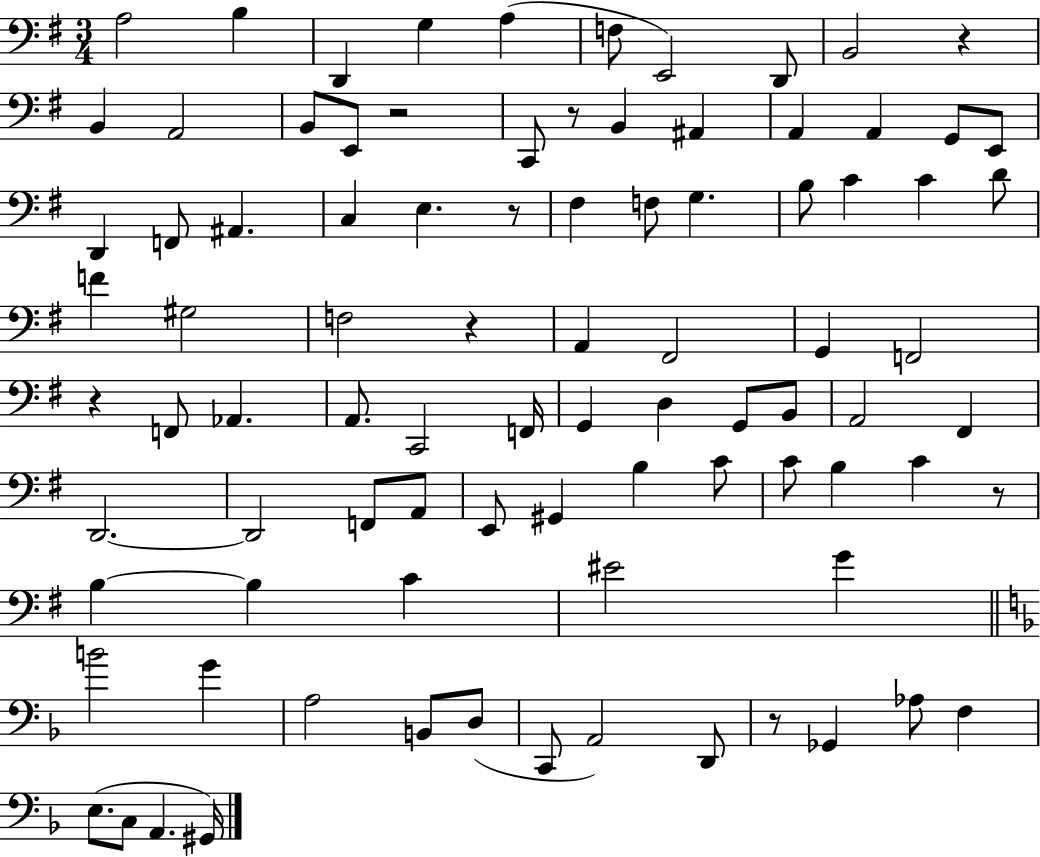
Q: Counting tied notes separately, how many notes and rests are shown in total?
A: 89